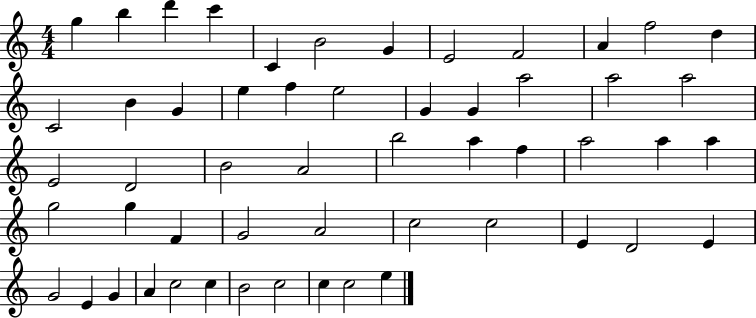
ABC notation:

X:1
T:
M:4/4
L:1/8
K:C
g2 b2 d'2 c'2 | C2 B4 G2 | E4 F4 | A2 f4 d2 |
C4 B2 G2 | e2 f2 e4 | G2 G2 a4 | a4 a4 |
E4 D4 | B4 A4 | b4 a2 f2 | a4 a2 a2 |
g4 g2 F2 | G4 A4 | c4 c4 | E2 D4 E2 |
G4 E2 G2 | A2 c4 c2 | B4 c4 | c2 c4 e2 |]